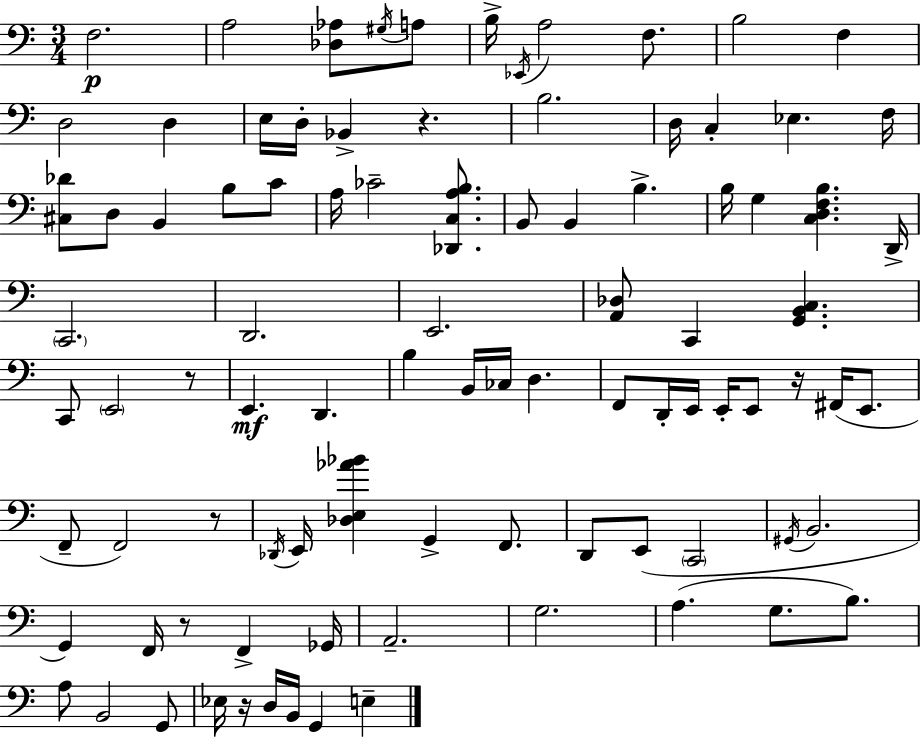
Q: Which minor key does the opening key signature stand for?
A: A minor